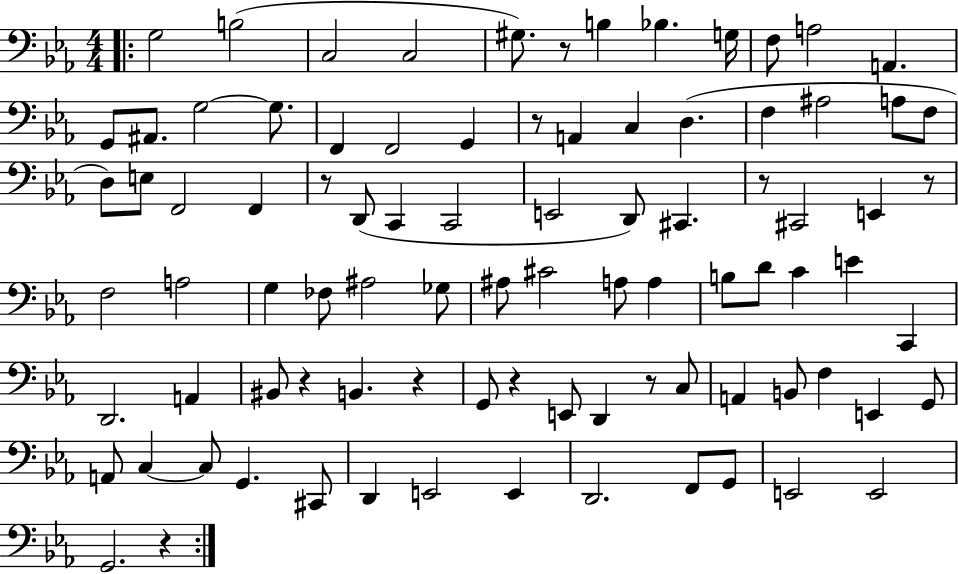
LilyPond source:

{
  \clef bass
  \numericTimeSignature
  \time 4/4
  \key ees \major
  \repeat volta 2 { \bar ".|:" g2 b2( | c2 c2 | gis8.) r8 b4 bes4. g16 | f8 a2 a,4. | \break g,8 ais,8. g2~ g8. | f,4 f,2 g,4 | r8 a,4 c4 d4.( | f4 ais2 a8 f8 | \break d8) e8 f,2 f,4 | r8 d,8( c,4 c,2 | e,2 d,8) cis,4. | r8 cis,2 e,4 r8 | \break f2 a2 | g4 fes8 ais2 ges8 | ais8 cis'2 a8 a4 | b8 d'8 c'4 e'4 c,4 | \break d,2. a,4 | bis,8 r4 b,4. r4 | g,8 r4 e,8 d,4 r8 c8 | a,4 b,8 f4 e,4 g,8 | \break a,8 c4~ c8 g,4. cis,8 | d,4 e,2 e,4 | d,2. f,8 g,8 | e,2 e,2 | \break g,2. r4 | }
}